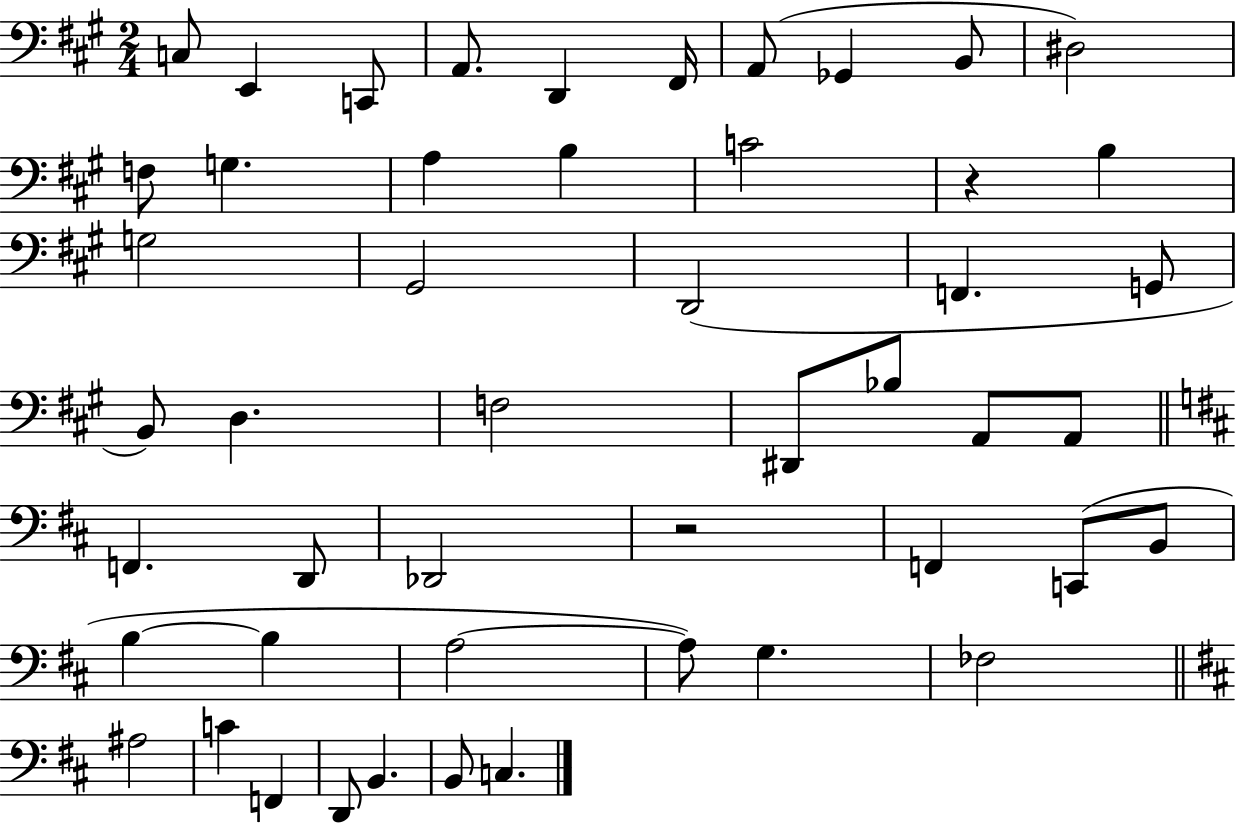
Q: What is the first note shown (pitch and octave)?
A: C3